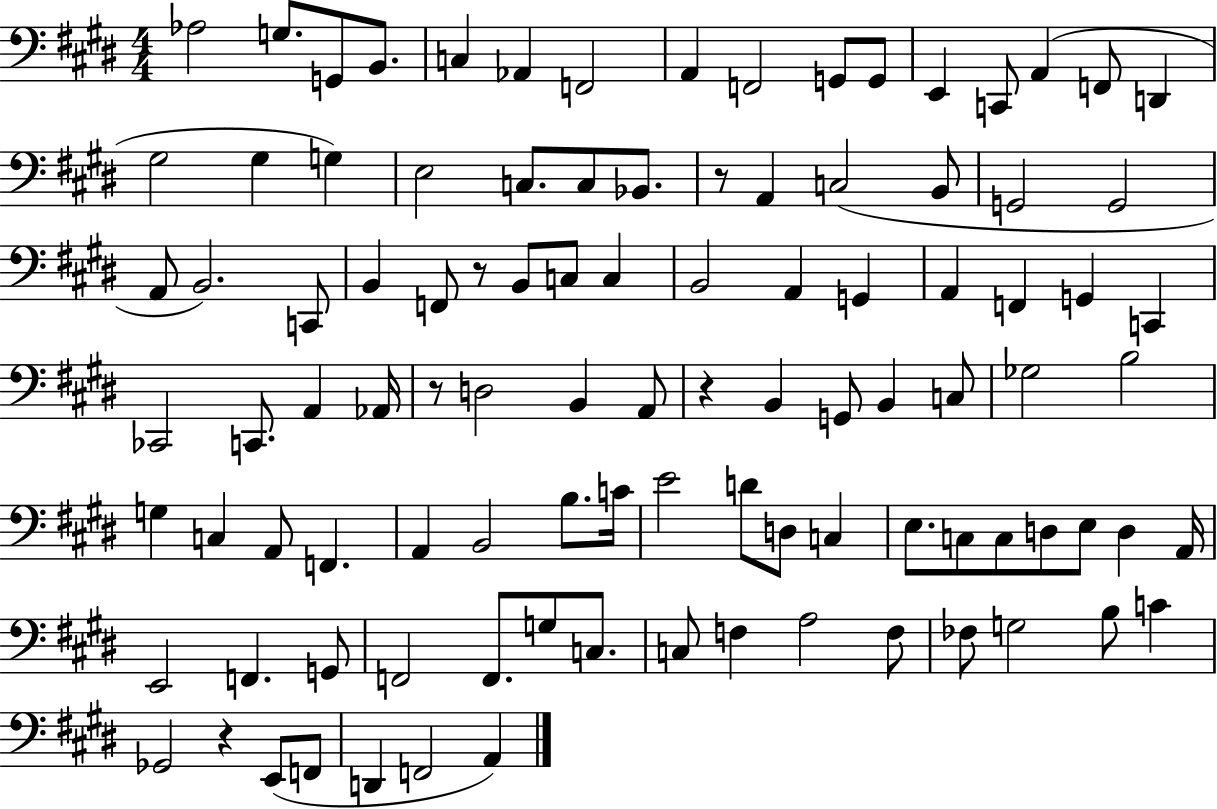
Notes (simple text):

Ab3/h G3/e. G2/e B2/e. C3/q Ab2/q F2/h A2/q F2/h G2/e G2/e E2/q C2/e A2/q F2/e D2/q G#3/h G#3/q G3/q E3/h C3/e. C3/e Bb2/e. R/e A2/q C3/h B2/e G2/h G2/h A2/e B2/h. C2/e B2/q F2/e R/e B2/e C3/e C3/q B2/h A2/q G2/q A2/q F2/q G2/q C2/q Cb2/h C2/e. A2/q Ab2/s R/e D3/h B2/q A2/e R/q B2/q G2/e B2/q C3/e Gb3/h B3/h G3/q C3/q A2/e F2/q. A2/q B2/h B3/e. C4/s E4/h D4/e D3/e C3/q E3/e. C3/e C3/e D3/e E3/e D3/q A2/s E2/h F2/q. G2/e F2/h F2/e. G3/e C3/e. C3/e F3/q A3/h F3/e Fb3/e G3/h B3/e C4/q Gb2/h R/q E2/e F2/e D2/q F2/h A2/q